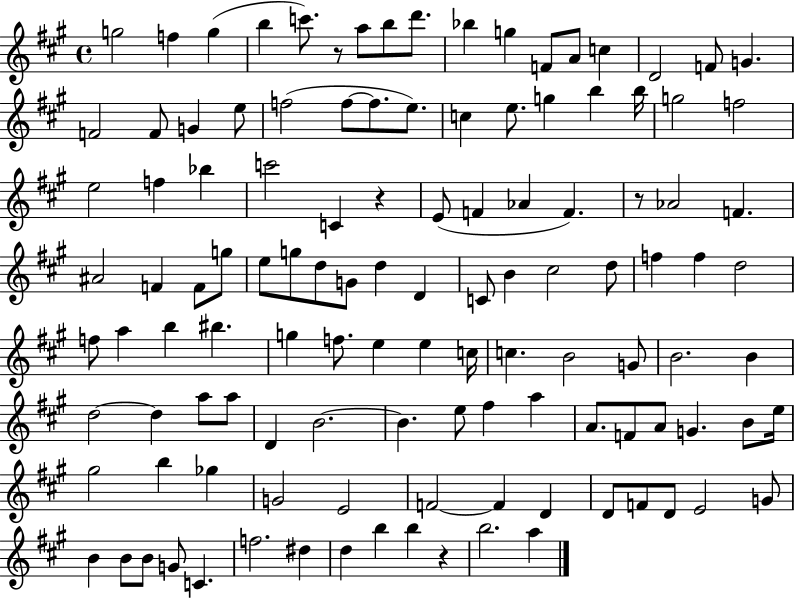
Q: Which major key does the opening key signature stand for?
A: A major